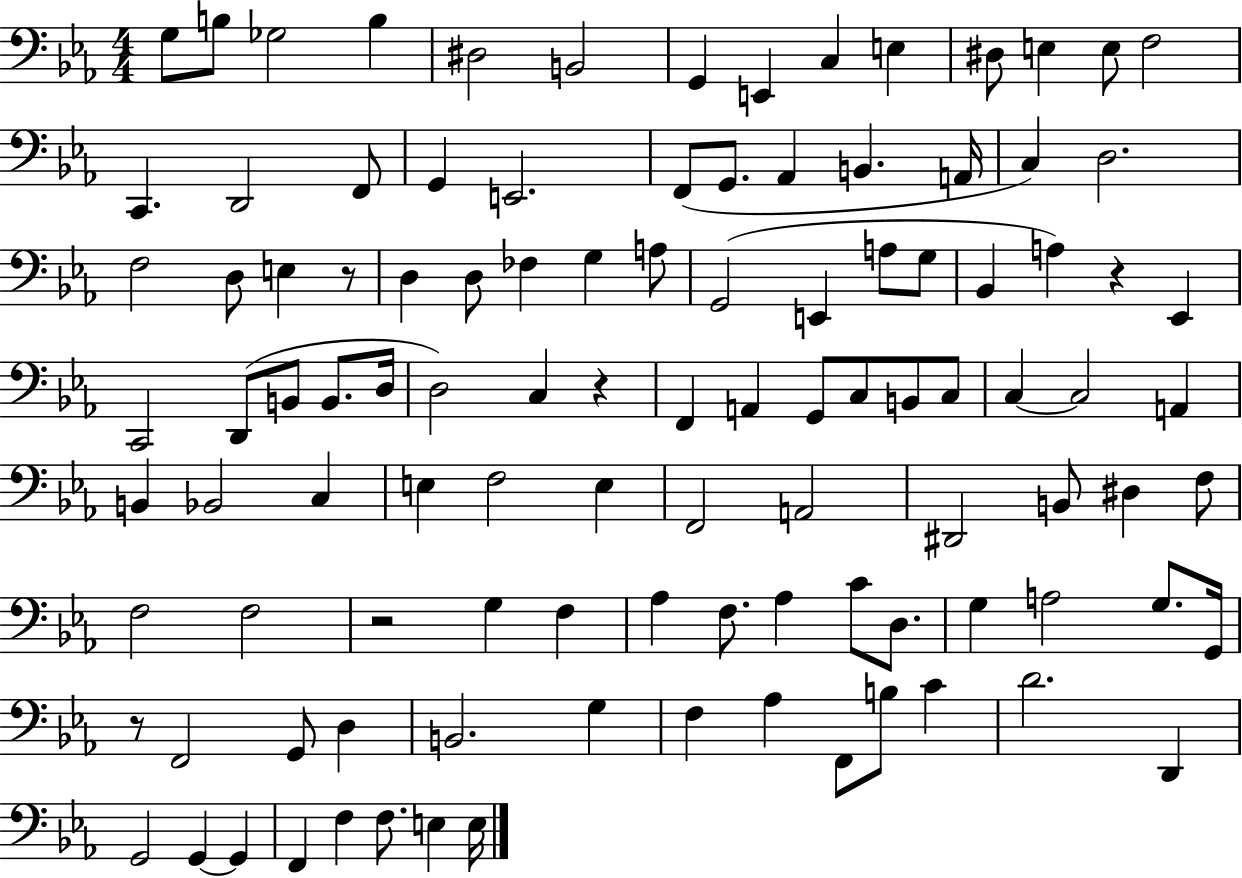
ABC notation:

X:1
T:
M:4/4
L:1/8
K:Eb clef=bass
G, =B, _G,4 =B,2 | ^D,4 =B,,4 | G,,2 =E,,2 C,2 =E,2 | ^D, =E,2 =E, F,4 |
C,,3 D,,4 F,, | G,,2 =E,,6 | (F,, G,,3/2 A,,2 =B,,3 =A,,/2 | C,2) D,6 |
F,4 D, =E,2 z | D,2 D, _F,2 G,2 =A, | (G,,4 =E,,2 =A, G, | B,,2 =A,2) z2 E,,2 |
C,,4 (D,, =B,, =B,,3/2 D,/2 | D,4) C,2 z2 | F,,2 =A,,2 G,, C, =B,, C, | C,2- C,4 =A,,2 |
=B,,2 _B,,4 C,2 | =E,2 F,4 =E,2 | F,,4 =A,,4 | ^D,,4 =B,, ^D,2 F, |
F,4 F,4 | z4 G,2 F,2 | A,2 F,3/2 A,2 C D,3/2 | G,2 =A,4 G,3/2 G,,/2 |
z F,,4 G,, D,2 | =B,,6 G,2 | F,2 A,2 F,, =B, C2 | D6 D,,2 |
G,,4 G,,2- G,,2 | F,,2 F,2 F,3/2 =E,2 =E,/2 |]